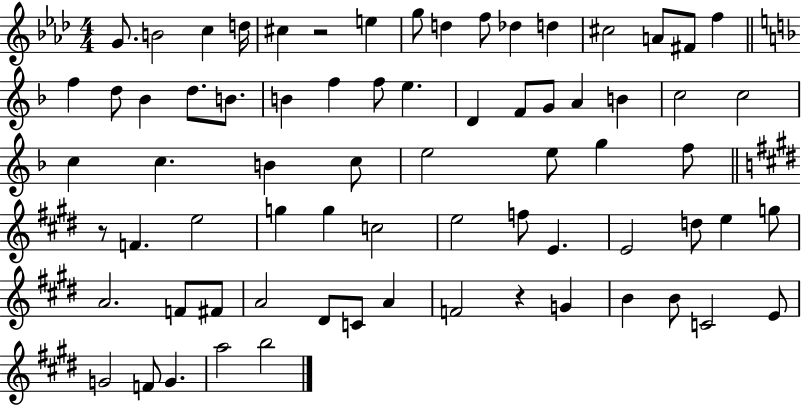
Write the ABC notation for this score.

X:1
T:
M:4/4
L:1/8
K:Ab
G3/2 =B4 c2 =d/2 | ^c2 z4 =e2 | g =d2 f _d2 =d2 | ^c4 =A ^F =f2 ||
K:F
f2 d B2 d3/2 =B3/2 | =B2 f2 f e3 | D2 F G A2 =B2 | c4 c4 |
c2 c3 =B2 c | e4 e g2 f ||
K:E
z =F3 e4 | =g2 =g2 =c4 | e4 =f E3 | E4 =d e2 =g |
A6 =F ^F | A4 D =C A2 | =F4 z2 =G2 | B2 B =C4 E |
=G4 =F =G3 | a4 b4 |]